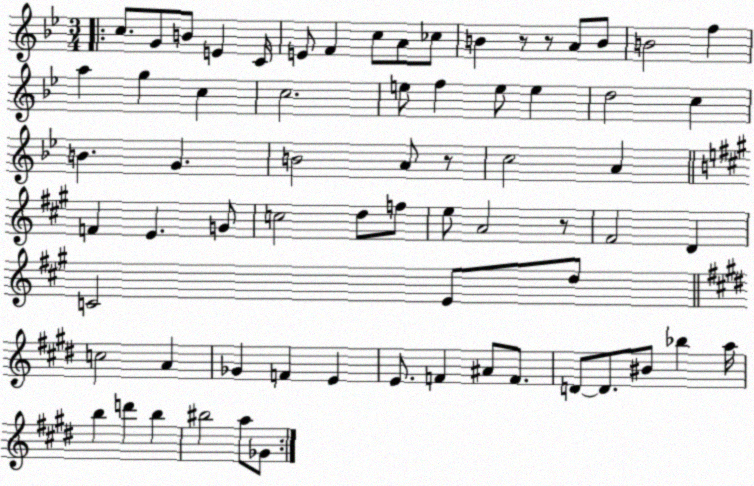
X:1
T:
M:3/4
L:1/8
K:Bb
|: c3/2 G =B =E2 C/2 | =E F2 c A _c | =B2 z z A =B | =B4 f2 |
a2 g2 c2 | c6 | =e f2 =e =e2 | d4 c2 |
=B3 G3 | =B4 A z | c4 A2 ||
K:A
=F2 E3 =G | =c4 d =f | e A4 z | F4 D2 |
=C4 E d ||
K:E
=c4 A2 | _G2 =F2 E2 | E3/2 =F2 ^A =F3/2 | =D- =D3/2 ^B _b2 a/2 |
b2 =d'2 b2 | ^b4 a _G :|